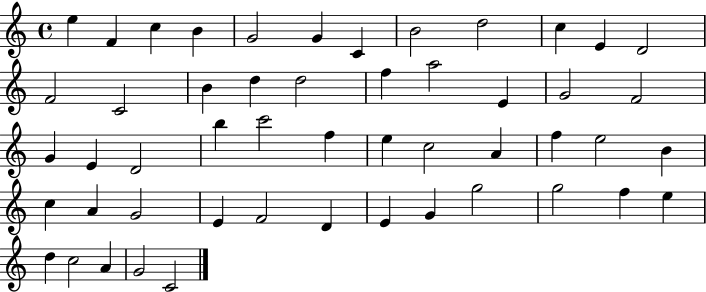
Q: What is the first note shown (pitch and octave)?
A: E5